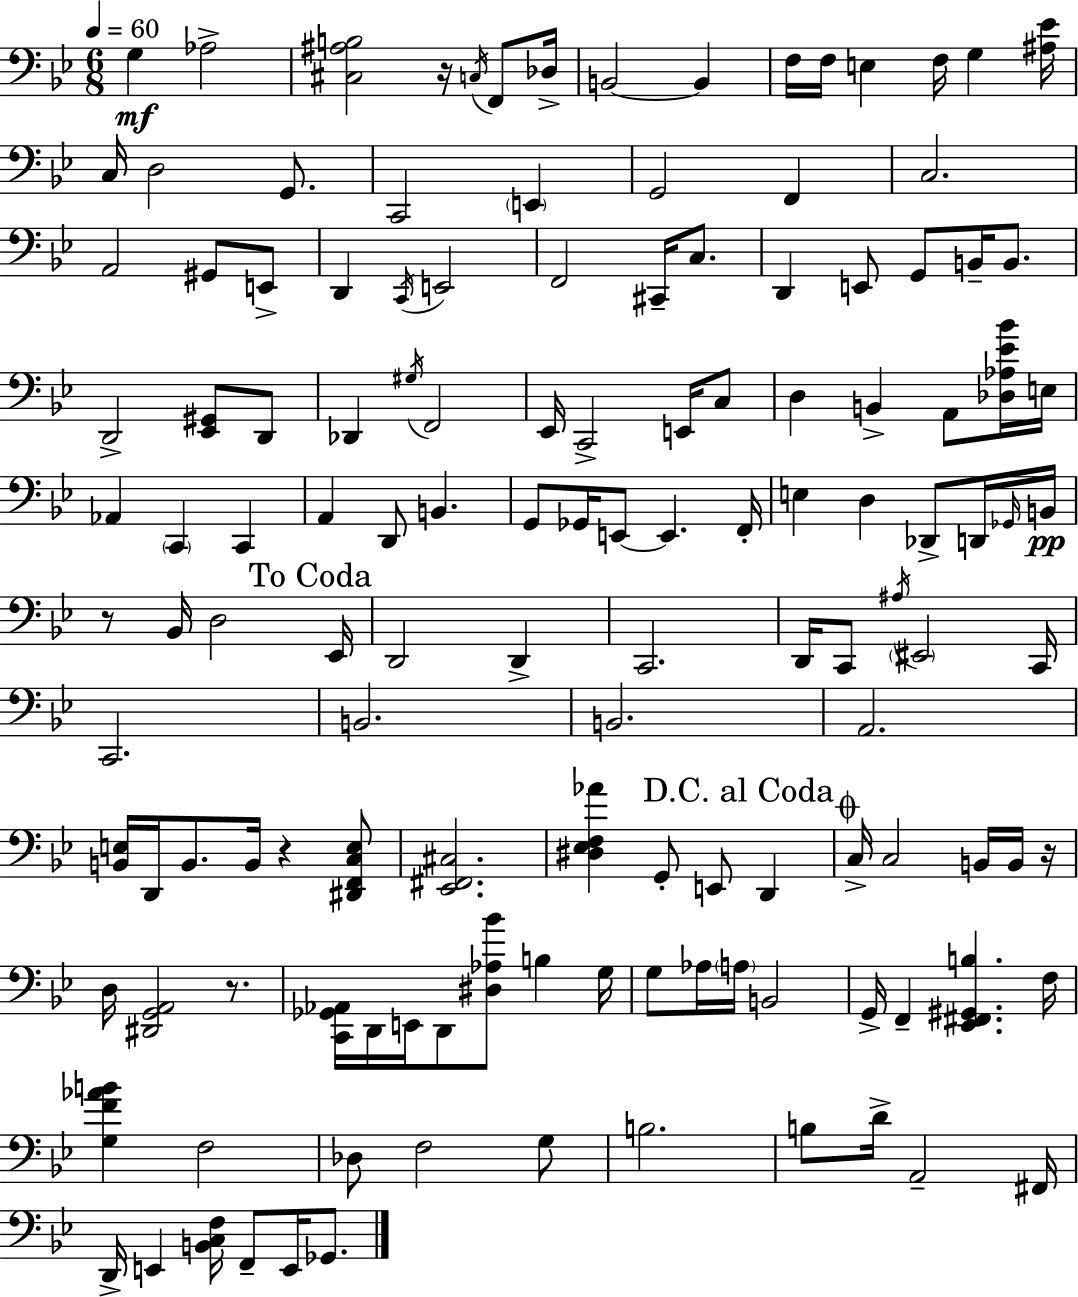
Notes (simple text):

G3/q Ab3/h [C#3,A#3,B3]/h R/s {C3/s} F2/e Db3/s B2/h B2/q F3/s F3/s E3/q F3/s G3/q [A#3,Eb4]/s C3/s D3/h G2/e. C2/h E2/q G2/h F2/q C3/h. A2/h G#2/e E2/e D2/q {C2/s} E2/h F2/h C#2/s C3/e. D2/q E2/e G2/e B2/s B2/e. D2/h [Eb2,G#2]/e D2/e Db2/q {G#3/s} F2/h Eb2/s C2/h E2/s C3/e D3/q B2/q A2/e [Db3,Ab3,Eb4,Bb4]/s E3/s Ab2/q C2/q C2/q A2/q D2/e B2/q. G2/e Gb2/s E2/e E2/q. F2/s E3/q D3/q Db2/e D2/s {Gb2/s} B2/s R/e Bb2/s D3/h Eb2/s D2/h D2/q C2/h. D2/s C2/e {A#3/s} E#2/h C2/s C2/h. B2/h. B2/h. A2/h. [B2,E3]/s D2/s B2/e. B2/s R/q [D#2,F2,C3,E3]/e [Eb2,F#2,C#3]/h. [D#3,Eb3,F3,Ab4]/q G2/e E2/e D2/q C3/s C3/h B2/s B2/s R/s D3/s [D#2,G2,A2]/h R/e. [C2,Gb2,Ab2]/s D2/s E2/s D2/e [D#3,Ab3,Bb4]/e B3/q G3/s G3/e Ab3/s A3/s B2/h G2/s F2/q [Eb2,F#2,G#2,B3]/q. F3/s [G3,F4,Ab4,B4]/q F3/h Db3/e F3/h G3/e B3/h. B3/e D4/s A2/h F#2/s D2/s E2/q [B2,C3,F3]/s F2/e E2/s Gb2/e.